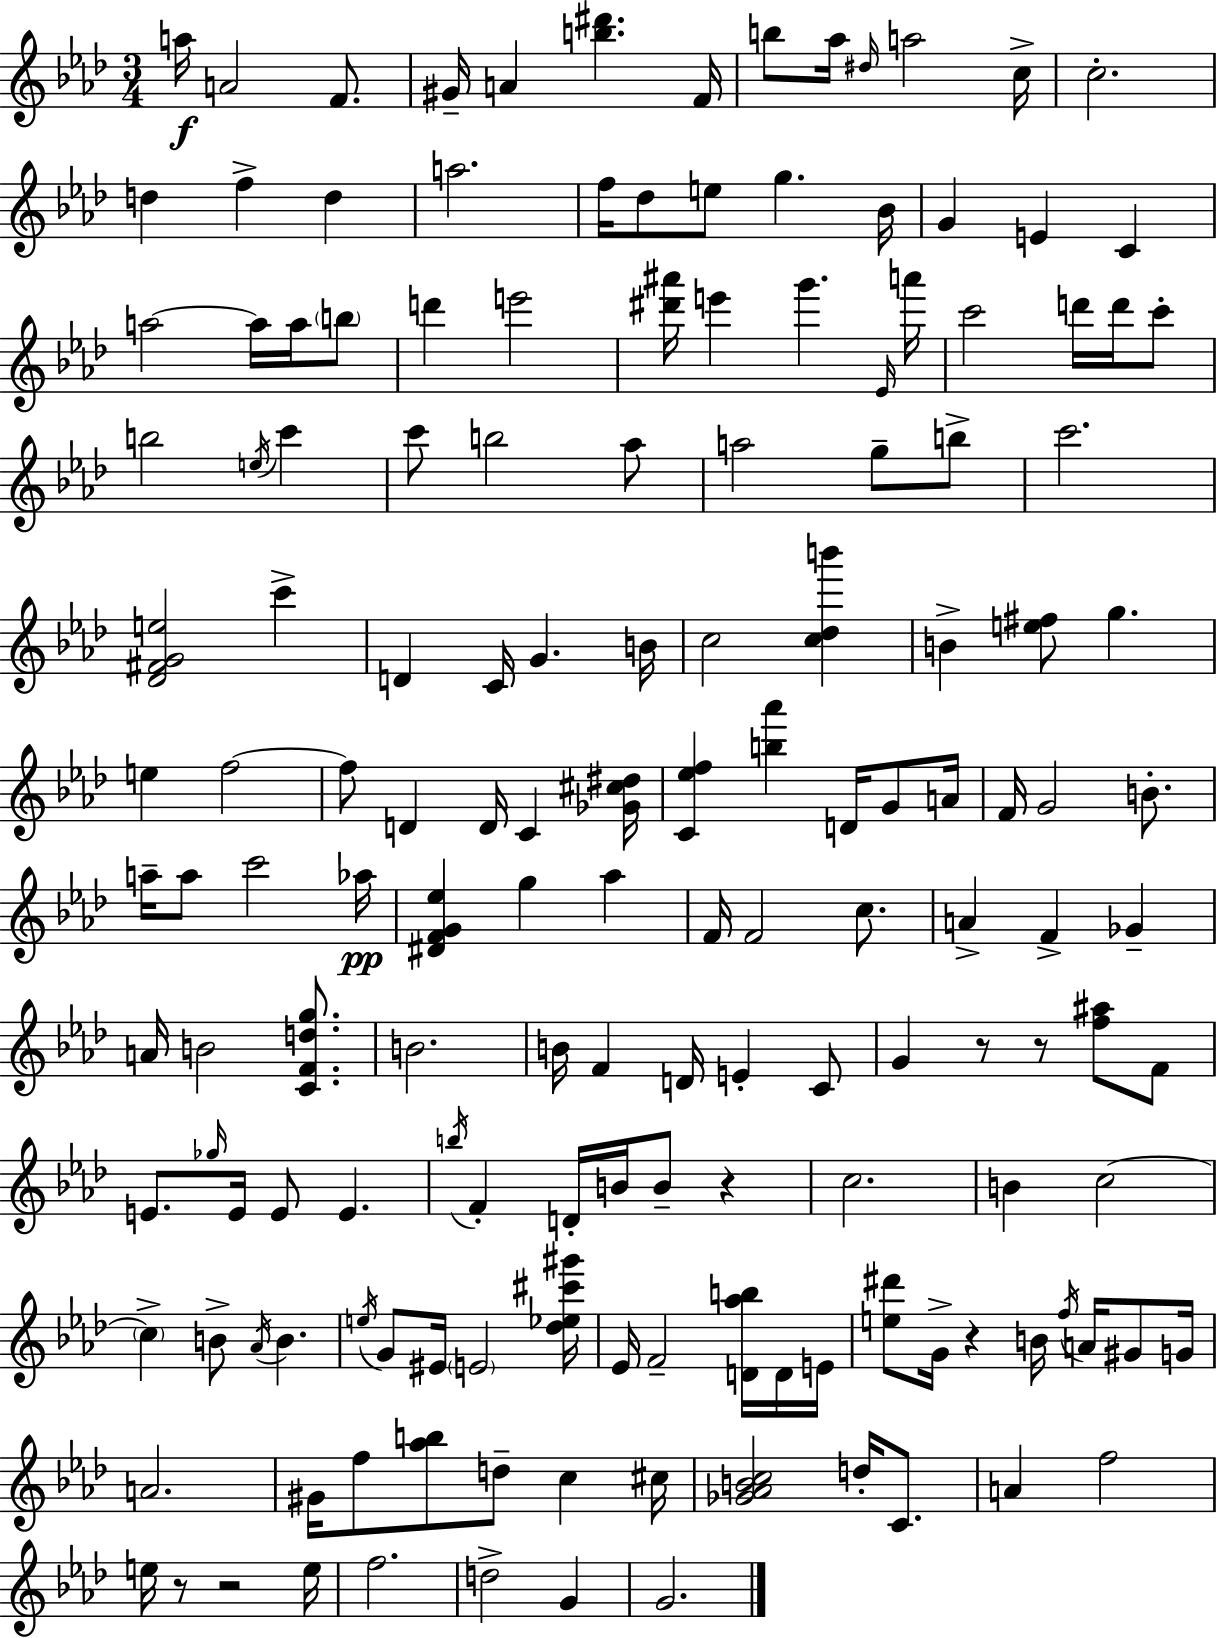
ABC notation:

X:1
T:
M:3/4
L:1/8
K:Fm
!f!=a/2 =A4 F3/2 | !tenuto!^G/2 =A2 [=b^d']3 F/2 | =b a/2 {^d/2} =a4 !accent!c/2 | .c6 |
=d2 !accent!f2 =d2 | =a6 | f/2 d =e g3 B/2 | G2 =E2 C2 |
=a4- =a/2 =a/2 =b | =d'2 =e'4 | [^d'^a']/2 =e'2 g'3 {_E/2} =a'/2 | c'4 =d'/2 =d'/2 .c' |
=b4 {/=e/2} c'2 | c' =b4 a | =a4 !tenuto!g !accent!=b | c'6 |
[D^FG=e]4 !accent!c'2 | =D2 C/2 G3 =B/2 | c4 [cd=b']2 | !accent!=B2 [=e^f] g3 |
=e2 f4- | f =D2 =D/2 C2 [_G^c^d]/2 | [Cef]2 [=ba']2 =D/2 G =A/2 | F/2 G4 .=B3/2 |
!tenuto!=a/2 =a c'4 !pp!_a/2 | [^DFGe]2 g2 a2 | F/2 F4 c3/2 | !accent!=A2 !accent!F2 !tenuto!_G2 |
=A/2 =B4 [CF=dg]3/2 | =B6 | =B/2 F2 =D/2 .=E2 C | G2 z z [f^a] F |
=E3/2 {_g/2} =E/2 =E =E3 | {/=b/2} .F2 .=D/2 =B/2 !tenuto!=B z2 | c6 | =B2 c4- |
!accent!c2 !accent!=B {/A/2} =B3 | {/=e/2} G ^E/2 =E4 [d_e^c'^g']/2 | E/2 !tenuto!F4 [=Da=b]/2 =D/2 =E/2 | [=e^d'] !accent!G/2 z2 =B/2 {/f/2} =A/2 ^G =G/2 |
=A6 | ^G/2 f [a=b] !tenuto!=d c2 ^c/2 | [_GA=Bc]4 .=d/2 C3/2 | =A2 f4 |
=e/2 z z4 =e/2 | f6 | !accent!=d4 G2 | G6 |]